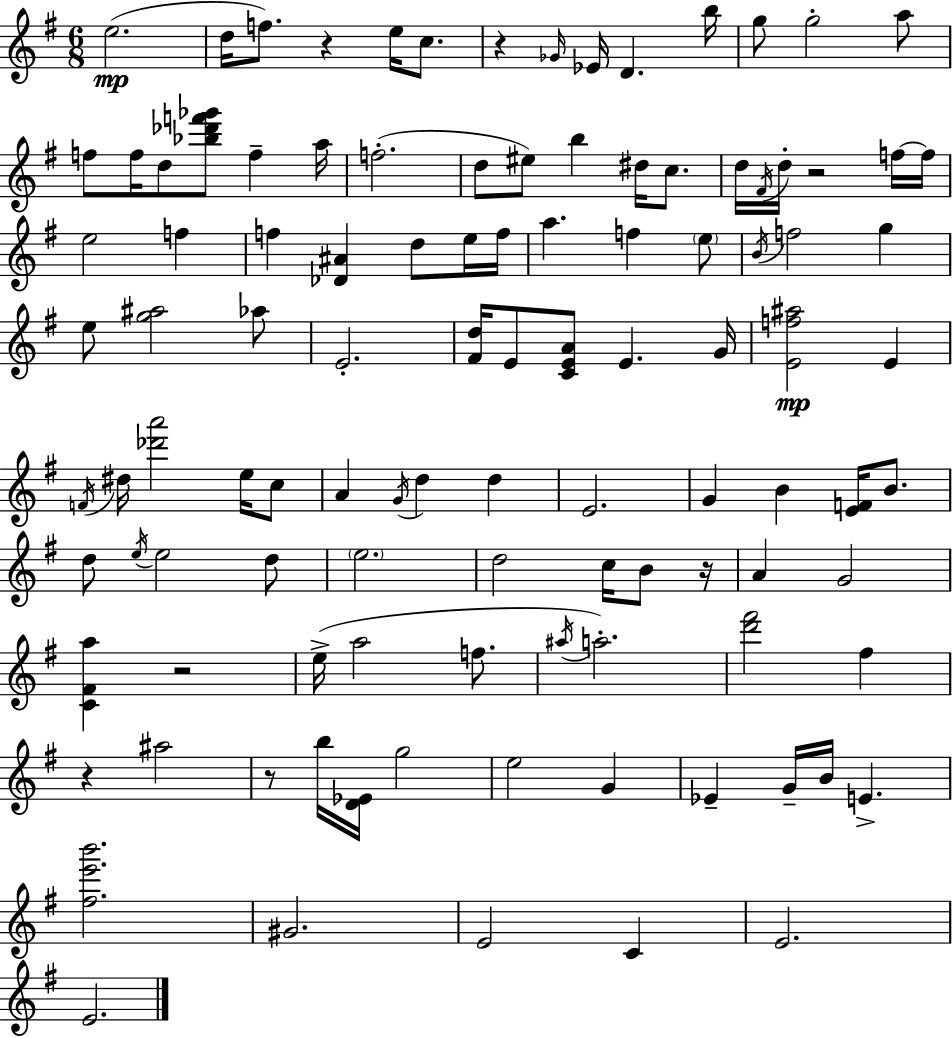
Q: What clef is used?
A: treble